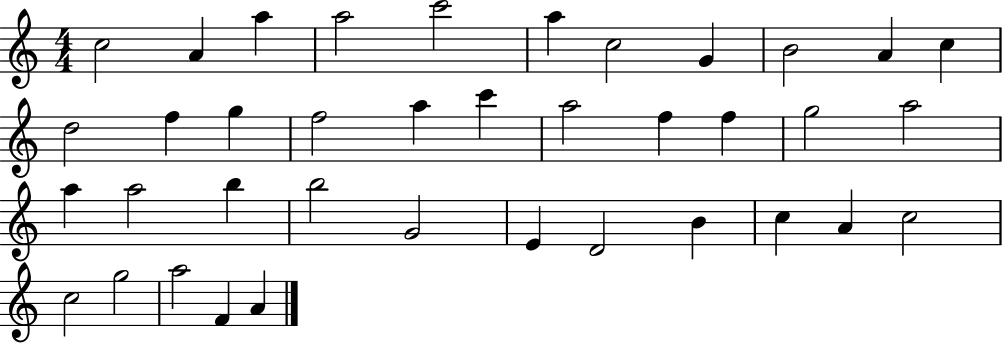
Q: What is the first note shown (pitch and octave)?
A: C5